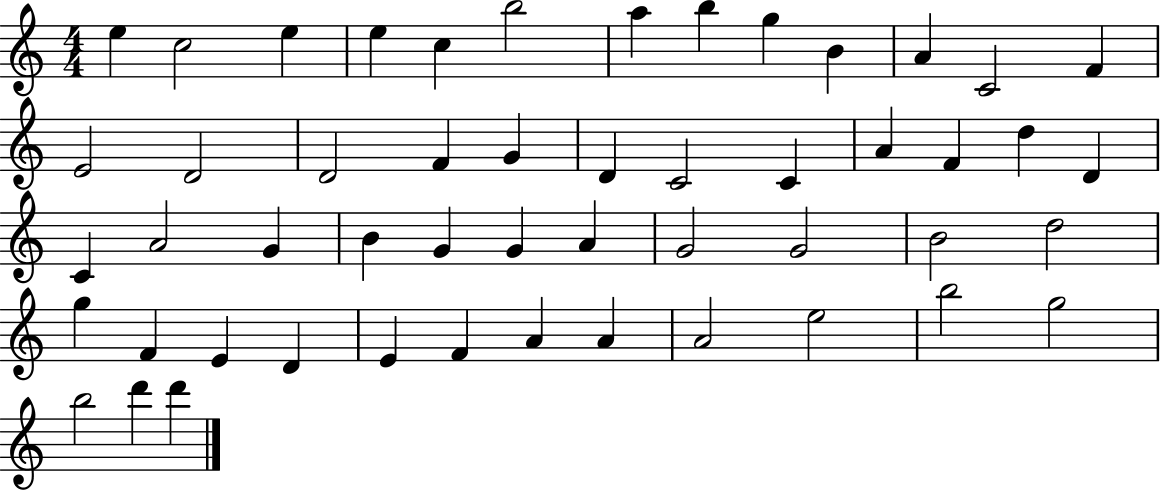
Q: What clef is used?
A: treble